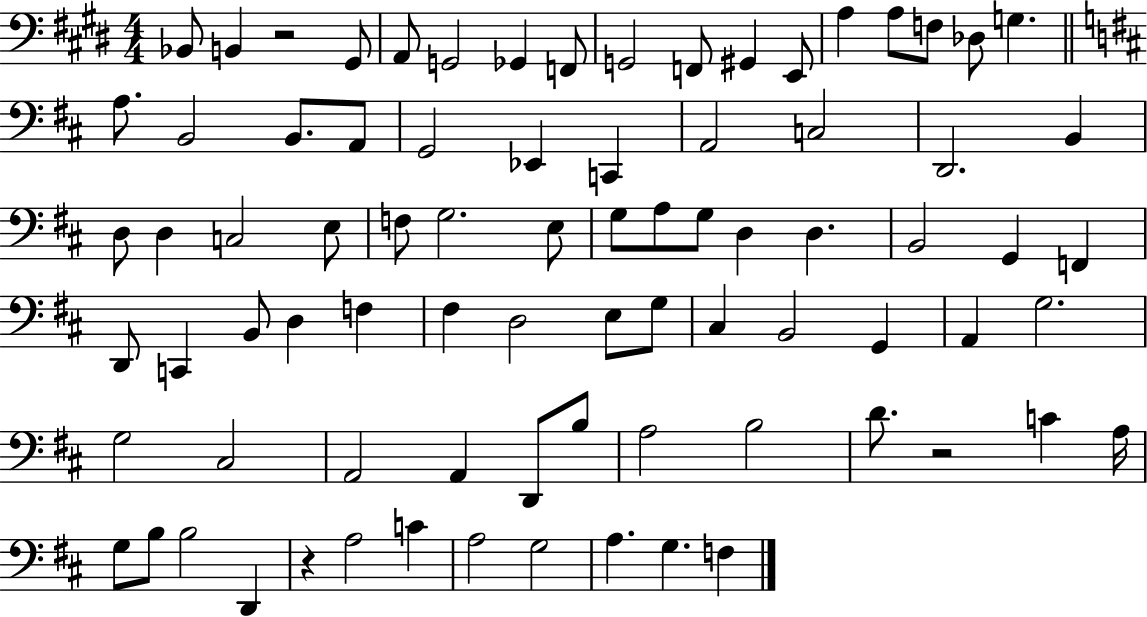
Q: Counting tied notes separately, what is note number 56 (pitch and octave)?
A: G3